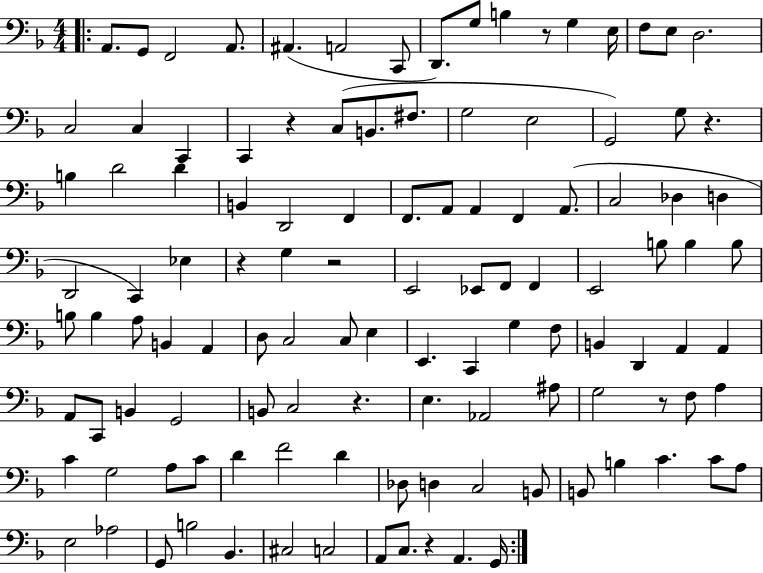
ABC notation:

X:1
T:
M:4/4
L:1/8
K:F clef=bass
|: A,,3/2 G,, F,,4 A,,3/2 | (^A,,3 =A,,4 C,, | D,,3/2) G, =B,2 z G,2 E,/2 | F, E, D,6 |
C,4 C,2 C,,2 | C,,2 z2 (C, =B,,3/2 ^F,3/2 | G,4 E,4 | G,,4) G, z3 |
=B,2 D4 D2 | =B,,2 D,,4 F,,2 | F,,3/2 A,, A,,2 F,,2 (A,,3/2 | C,4 _D,2 =D,2 |
D,,4 C,,2) _E,2 | z2 G,2 z4 | E,,4 _E,, F,, F,,2 | E,,4 =B, =B,2 =B, |
=B, =B,2 A, =B,,2 A,,2 | D, C,4 C, E,2 | E,,3 C,,2 G,2 F, | =B,,2 D,,2 A,,2 A,,2 |
A,, C,, =B,,2 G,,4 | =B,, C,4 z3 | E,3 _A,,4 ^A, | G,4 z F, A,2 |
C2 G,4 A, C | D2 F4 D2 | _D, =D,2 C,4 =B,, | =B,, =B,2 C3 C A, |
E,4 _A,4 | G,, =B,4 _B,,3 | ^C,4 =C,4 | A,, C,3/2 z2 A,,3 G,,/2 :|